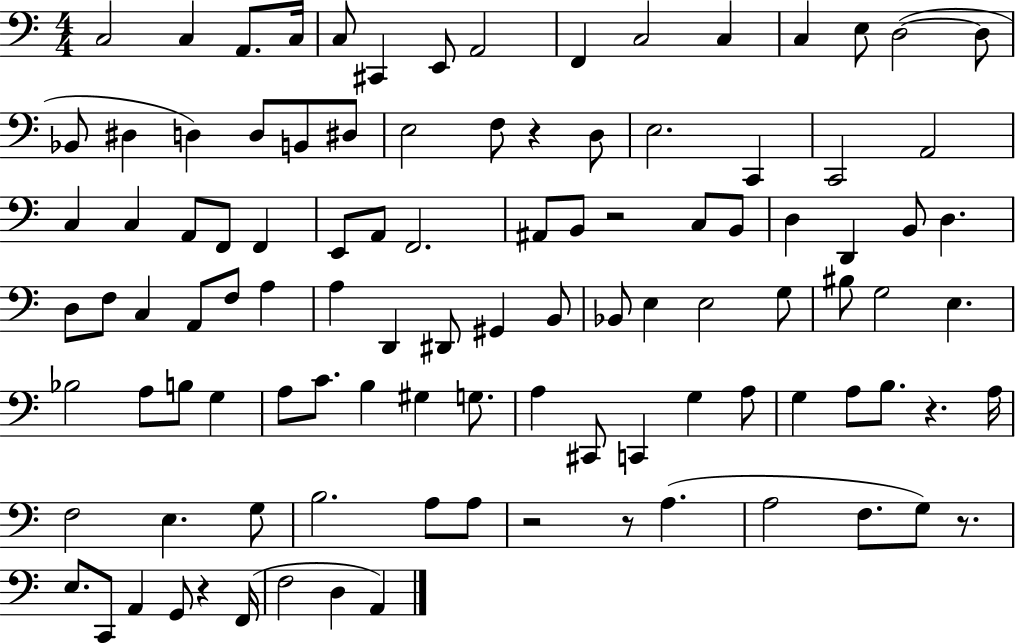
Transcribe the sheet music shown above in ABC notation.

X:1
T:
M:4/4
L:1/8
K:C clef=bass
C,4 C,2 A,,3/2 C,/2 | C, ^C,,2 E,, A,,4 | F,,2 C,4 C,2 | C,2 E, (D,4- D, |
_B,, ^D,2 =D,2) =D, =B,, ^D, | E,4 F, z2 D, | E,6 C,,2 | C,,4 A,,4 |
C,2 C,2 A,, F,, F,,2 | E,, A,, F,,6 | ^A,, B,, z4 C, B,, | D,2 D,,2 B,, D,3 |
D, F, C,2 A,, F, A,2 | A,2 D,,2 ^D,, ^G,,2 B,, | _B,, E,2 E,4 G, | ^B, G,4 E,3 |
_B,4 A, =B, G,2 | A, C3/2 B,2 ^G,2 =G,3/2 | A,2 ^C,, =C,,2 G,2 A, | G,2 A, B,3/2 z3 A,/2 |
F,4 E,3 G, | B,6 A, A, | z4 z (A,3 | A,4 F,3/2 G,) z3/2 |
E,3/2 C,, A,,2 G,, z2 (F,,/2 | F,4 D,2 A,,2) |]